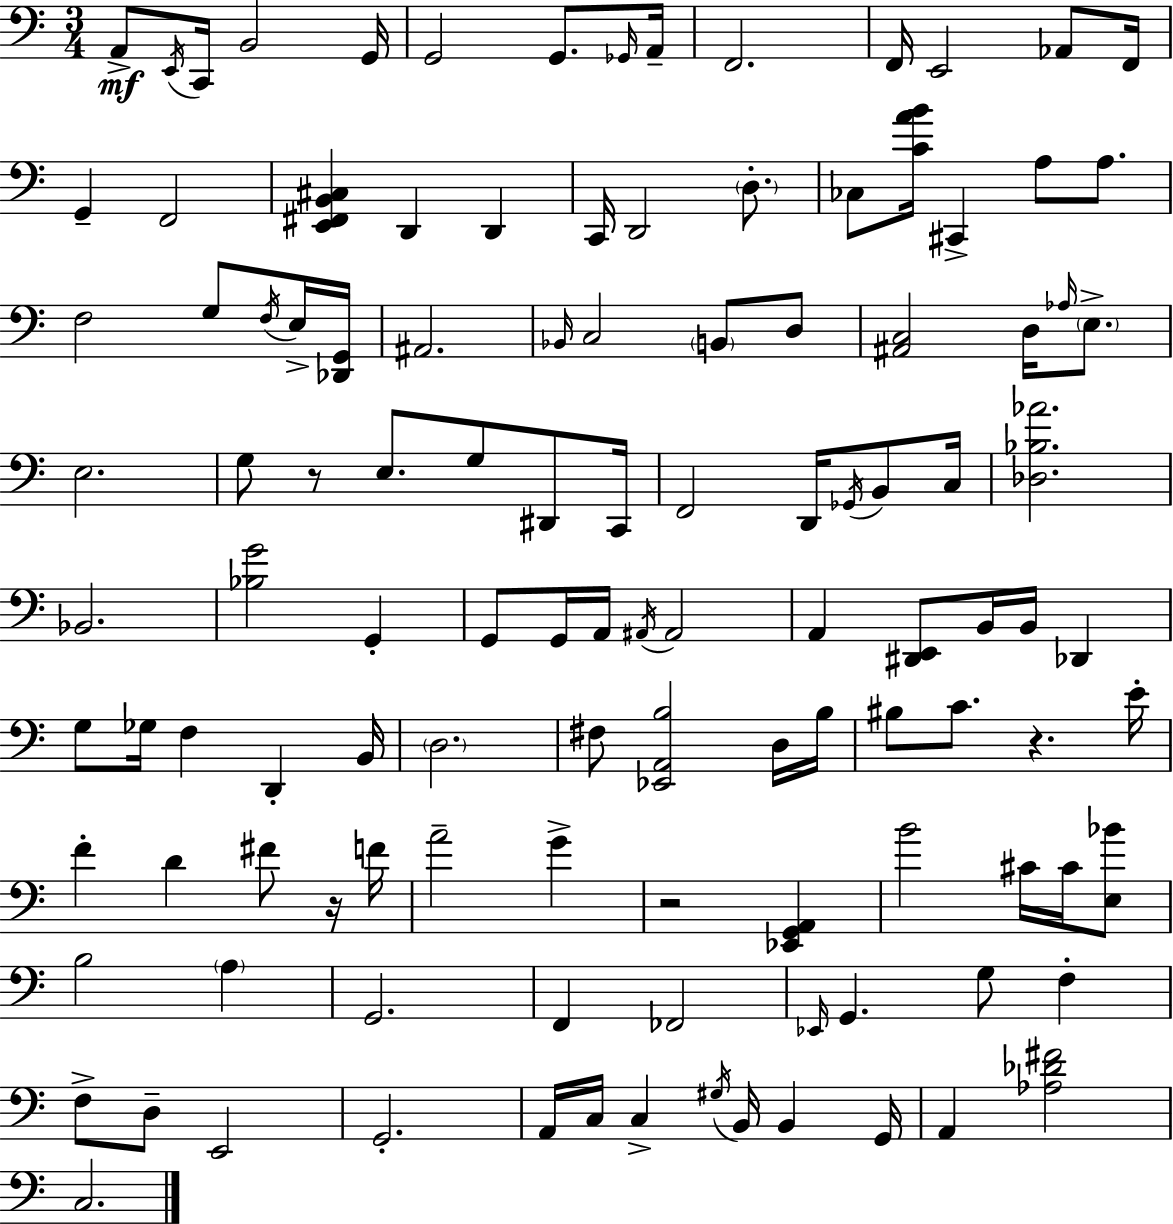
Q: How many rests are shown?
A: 4